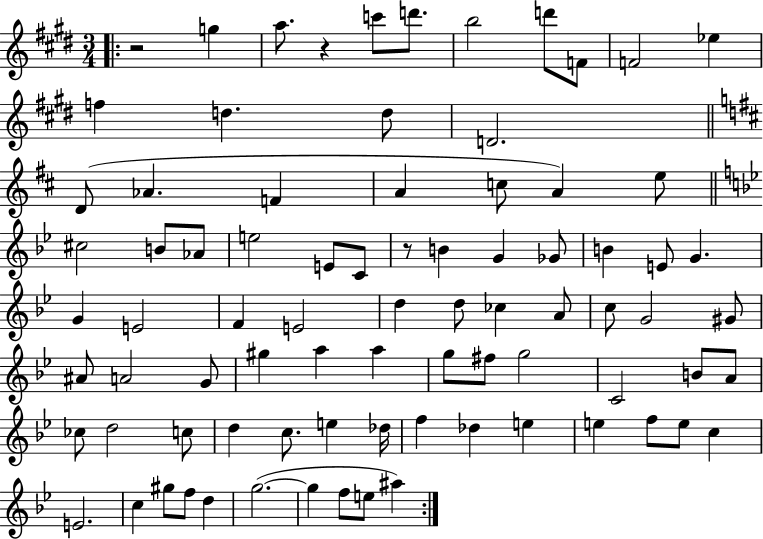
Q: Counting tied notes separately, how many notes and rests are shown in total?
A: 82